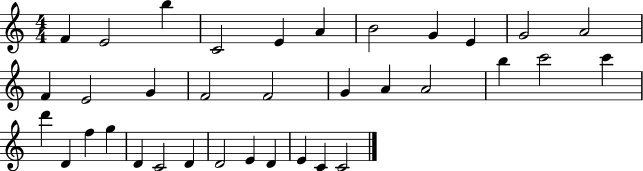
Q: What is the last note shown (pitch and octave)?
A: C4